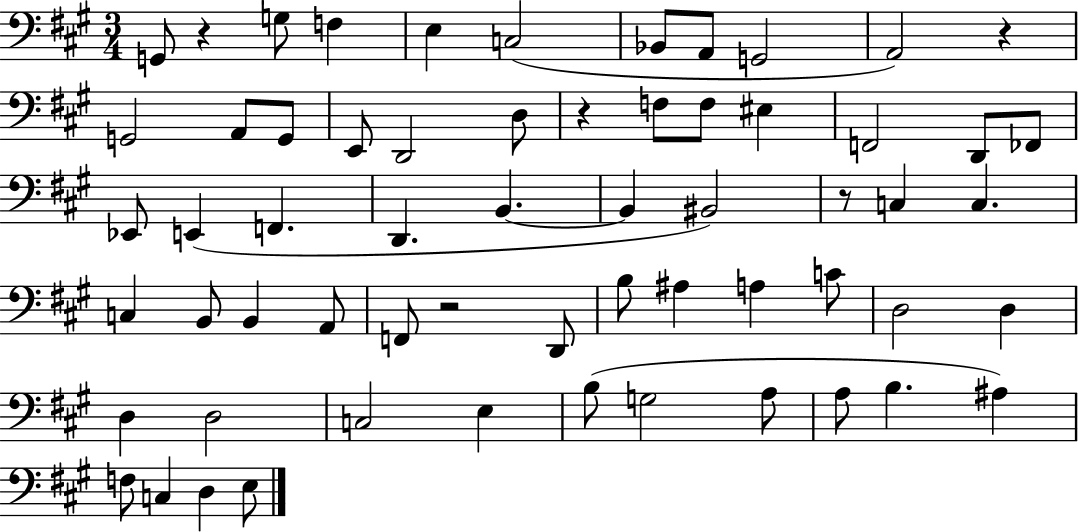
G2/e R/q G3/e F3/q E3/q C3/h Bb2/e A2/e G2/h A2/h R/q G2/h A2/e G2/e E2/e D2/h D3/e R/q F3/e F3/e E#3/q F2/h D2/e Fb2/e Eb2/e E2/q F2/q. D2/q. B2/q. B2/q B#2/h R/e C3/q C3/q. C3/q B2/e B2/q A2/e F2/e R/h D2/e B3/e A#3/q A3/q C4/e D3/h D3/q D3/q D3/h C3/h E3/q B3/e G3/h A3/e A3/e B3/q. A#3/q F3/e C3/q D3/q E3/e